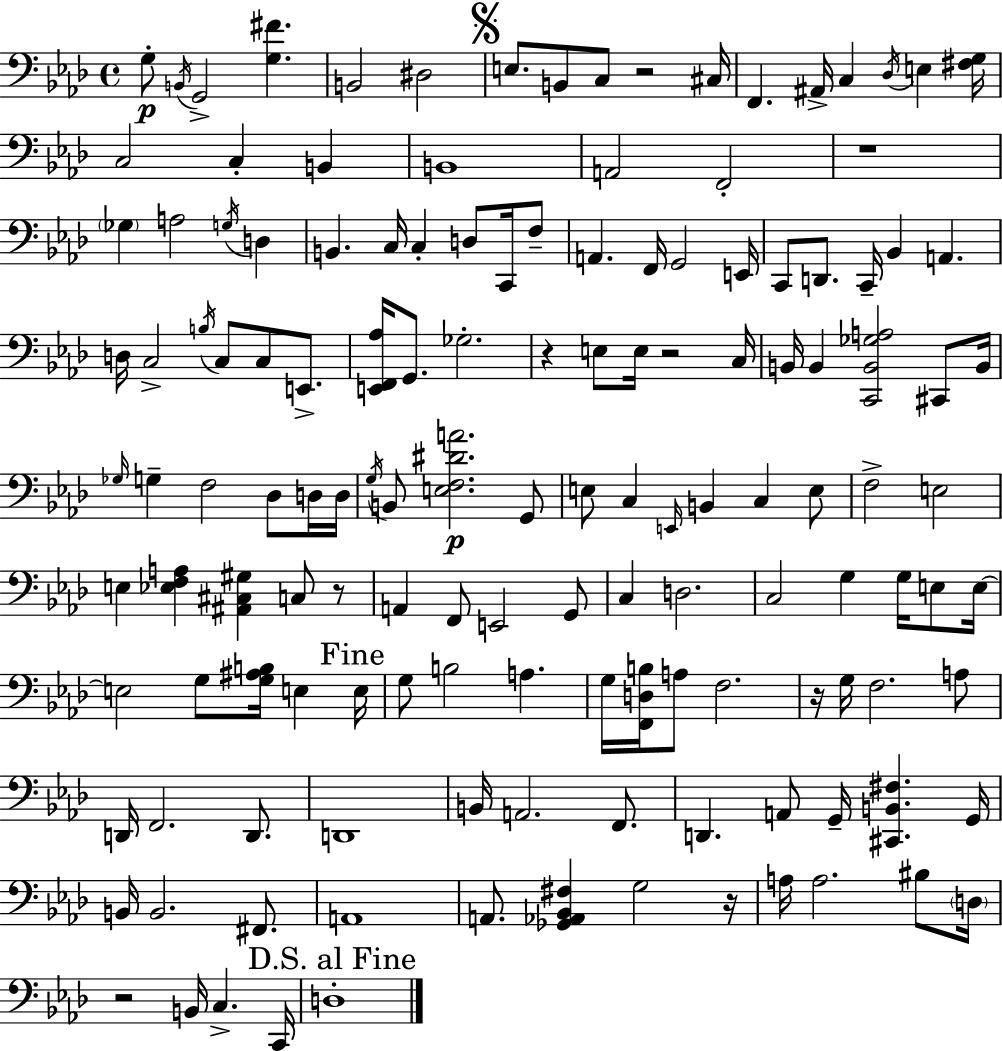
X:1
T:
M:C
L:1/8
K:Fm clef=bass
!p!.G, {/=B,,/2} !accent!G,,4 [G,^F]3 | =B,,4 ^D,4 !segno!| =E,3/2 =B,, C, z4 ^C,/2 | F,,3 !accent!^A,,/2 C,2 {/D,/2} =E,2 [^F,G,]/2 |
C,4 .C,2 =B,,2 | =B,,8 | =A,,4 .F,,4 | z8 |
_G,2 =A,4 {/=G,/2} =D,2 | =B,,3 C,/2 .C,2 =D, C,,/2 !tenuto!F, | =A,,3 F,,/2 G,,4 =E,,/2 | C,, =D,,3/2 !tenuto!C,,/2 B,,2 =A,,3 |
=D,/2 !accent!C,4 {/=B,/2} C, C, !accent!=E,,3/2 | [=E,,F,,A,]/2 G,,3/2 ._G,6 | z2 =E, =E,/2 z4 C,/2 | =B,,/2 =B,,2 [C,,=B,,_G,=A,]4 ^C,, =B,,/2 |
{_G,/2} !tenuto!=G,2 F,4 D, =D,/2 =D,/2 | {/G,/2} =B,, !p![=E,F,^D=A]6 G,, | =E, C,2 {=E,,/2} =B,,2 C,2 =E, | !accent!F,4 =E,4 |
=E,2 [_E,F,=A,]2 [^A,,^C,^G,]2 =C, z | =A,,2 F,, =E,,4 G,, | C,2 =D,6 | C,4 G,2 G,/2 =E, =E,/2- |
=E,4 G, [G,^A,=B,]/2 =E,2 =E,/2 "^Fine"| G, =B,4 =A,3 | G,/2 [F,,=D,=B,]/2 =A, F,6 | z/2 G,/2 F,6 =A, |
=D,,/2 F,,6 =D,,3/2 | =D,,8 | =B,,/2 =A,,6 F,,3/2 | =D,,3 =A,, !tenuto!G,,/2 [^C,,=B,,^F,]3 G,,/2 |
=B,,/2 =B,,6 ^F,,3/2 | =A,,8 | =A,,3/2 [_G,,_A,,B,,^F,]2 =G,4 z/2 | =A,/2 =A,6 ^B, =D,/2 |
z4 =B,,/2 !accent!C,3 C,,/2 | .=D,8 "^D.S. al Fine"|]